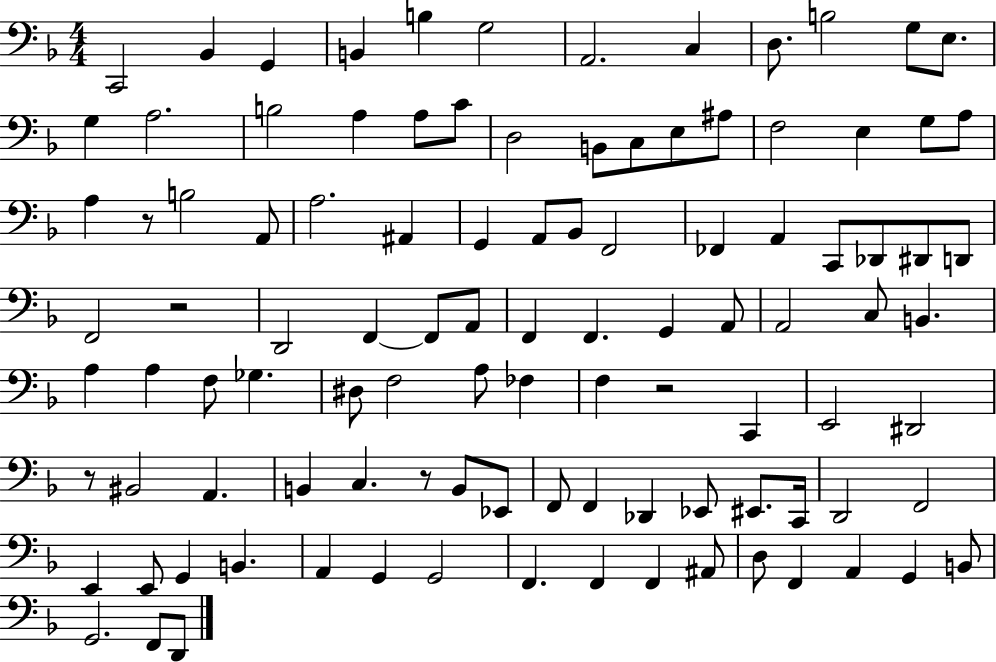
{
  \clef bass
  \numericTimeSignature
  \time 4/4
  \key f \major
  c,2 bes,4 g,4 | b,4 b4 g2 | a,2. c4 | d8. b2 g8 e8. | \break g4 a2. | b2 a4 a8 c'8 | d2 b,8 c8 e8 ais8 | f2 e4 g8 a8 | \break a4 r8 b2 a,8 | a2. ais,4 | g,4 a,8 bes,8 f,2 | fes,4 a,4 c,8 des,8 dis,8 d,8 | \break f,2 r2 | d,2 f,4~ f,8 a,8 | f,4 f,4. g,4 a,8 | a,2 c8 b,4. | \break a4 a4 f8 ges4. | dis8 f2 a8 fes4 | f4 r2 c,4 | e,2 dis,2 | \break r8 bis,2 a,4. | b,4 c4. r8 b,8 ees,8 | f,8 f,4 des,4 ees,8 eis,8. c,16 | d,2 f,2 | \break e,4 e,8 g,4 b,4. | a,4 g,4 g,2 | f,4. f,4 f,4 ais,8 | d8 f,4 a,4 g,4 b,8 | \break g,2. f,8 d,8 | \bar "|."
}